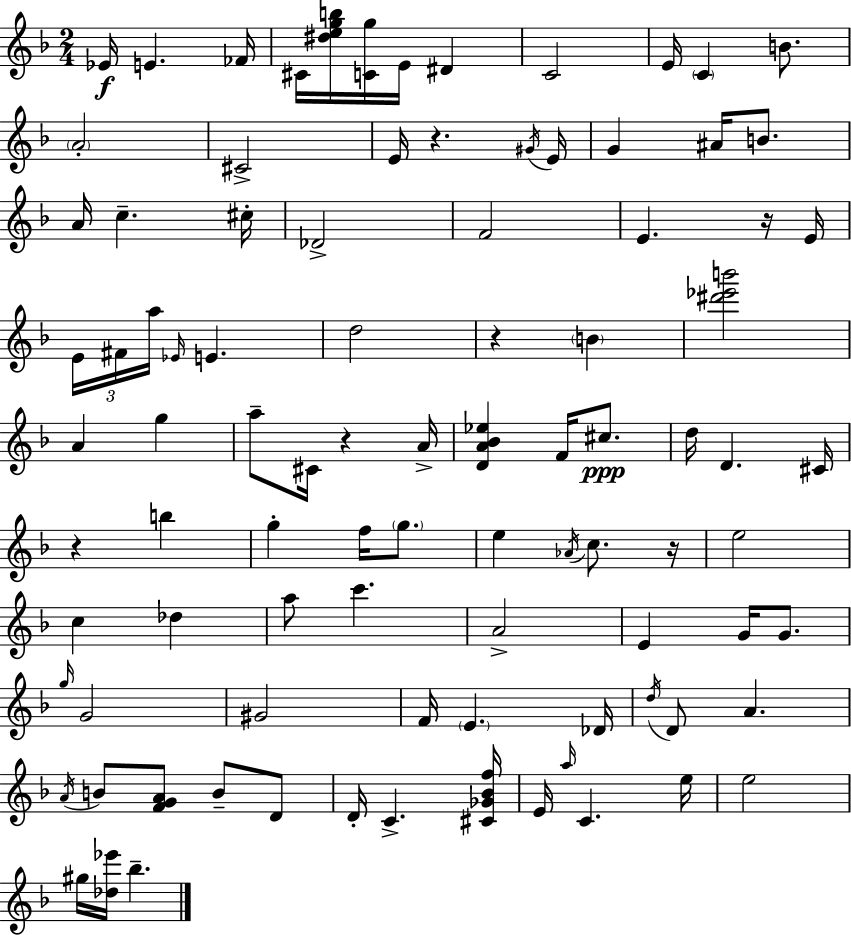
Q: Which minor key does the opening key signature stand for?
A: D minor